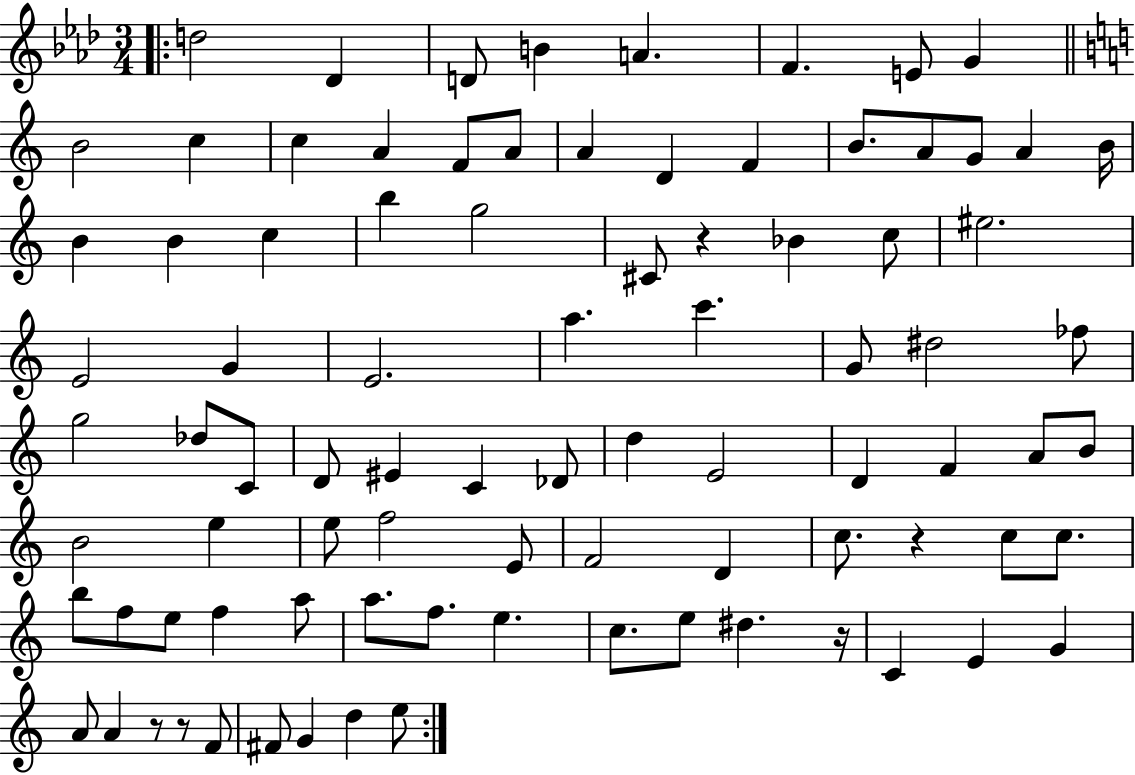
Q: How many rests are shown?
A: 5